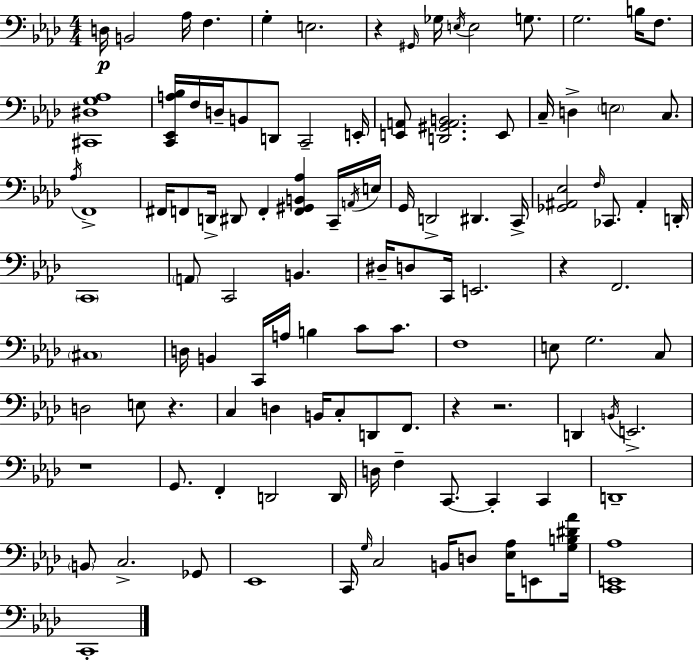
D3/s B2/h Ab3/s F3/q. G3/q E3/h. R/q {G#2/s} Gb3/s {E3/s} E3/h G3/e. G3/h. B3/s F3/e. [C#2,D#3,G3,Ab3]/w [C2,Eb2,A3,Bb3]/s F3/s D3/s B2/e D2/e C2/h E2/s [E2,A2]/e [D2,G#2,A2,B2]/h. E2/e C3/s D3/q E3/h C3/e. {Ab3/s} F2/w F#2/s F2/e D2/s D#2/e F2/q [F2,G#2,B2,Ab3]/q C2/s {A2/s} E3/s G2/s D2/h D#2/q. C2/s [Gb2,A#2,Eb3]/h {F3/s} Cb2/e. A#2/q D2/s C2/w A2/e C2/h B2/q. D#3/s D3/e C2/s E2/h. R/q F2/h. C#3/w D3/s B2/q C2/s A3/s B3/q C4/e C4/e. F3/w E3/e G3/h. C3/e D3/h E3/e R/q. C3/q D3/q B2/s C3/e D2/e F2/e. R/q R/h. D2/q {B2/s} E2/h. R/w G2/e. F2/q D2/h D2/s D3/s F3/q C2/e. C2/q C2/q D2/w B2/e C3/h. Gb2/e Eb2/w C2/s {G3/s} C3/h B2/s D3/e [Eb3,Ab3]/s E2/e [G3,B3,D#4,Ab4]/s [C2,E2,Ab3]/w C2/w